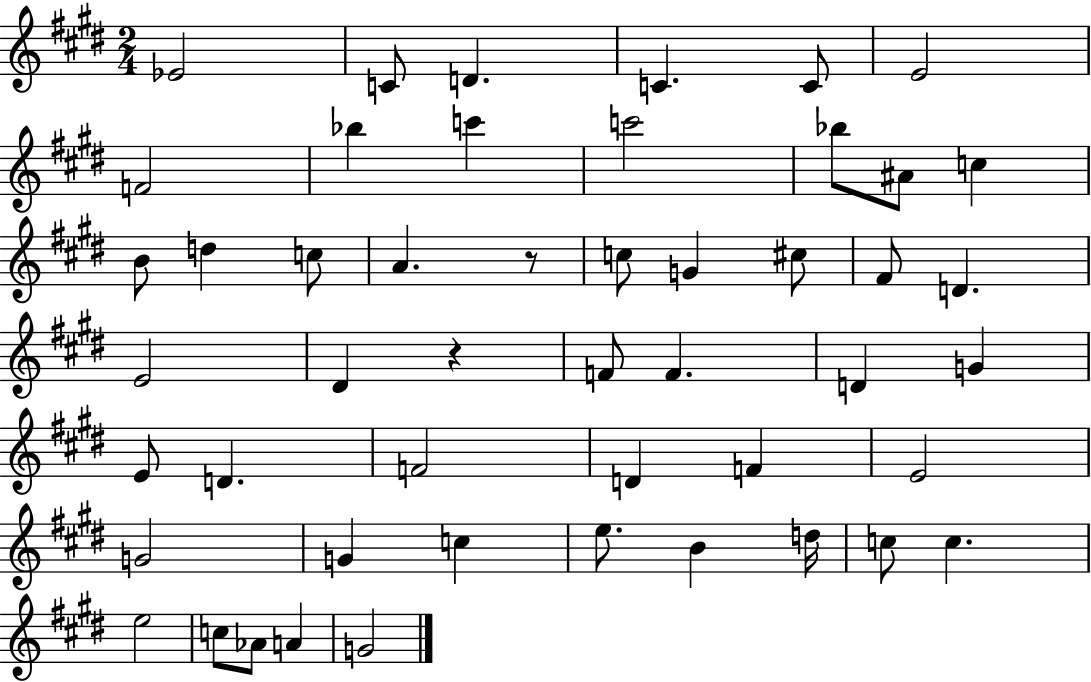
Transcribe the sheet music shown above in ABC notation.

X:1
T:
M:2/4
L:1/8
K:E
_E4 | =C =D3 | =C3 =C | E4 |
=F4 | _b2 =c'2 | =c'4 | _b ^A =c2 |
B =d2 =c | A3 z | =c =G2 ^c | F =D3 |
E4 | D2 z2 | =F =F3 | =D2 =G2 |
E =D3 | =F4 | =D2 =F2 | E4 |
=G4 | =G2 =c2 | e3/2 B2 =d/2 | =c =c3 |
e4 | =c _A =A2 | =G4 |]